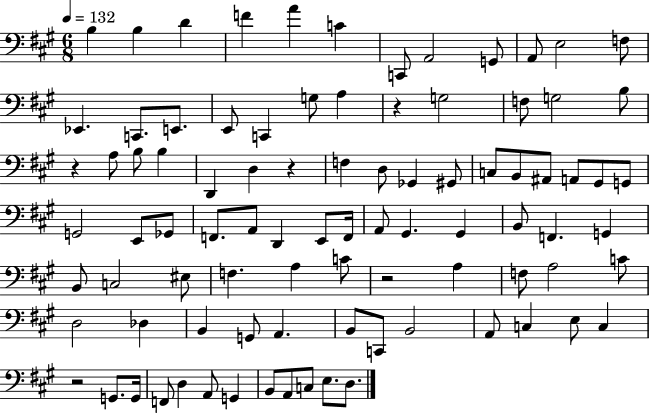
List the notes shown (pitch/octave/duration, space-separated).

B3/q B3/q D4/q F4/q A4/q C4/q C2/e A2/h G2/e A2/e E3/h F3/e Eb2/q. C2/e. E2/e. E2/e C2/q G3/e A3/q R/q G3/h F3/e G3/h B3/e R/q A3/e B3/e B3/q D2/q D3/q R/q F3/q D3/e Gb2/q G#2/e C3/e B2/e A#2/e A2/e G#2/e G2/e G2/h E2/e Gb2/e F2/e. A2/e D2/q E2/e F2/s A2/e G#2/q. G#2/q B2/e F2/q. G2/q B2/e C3/h E#3/e F3/q. A3/q C4/e R/h A3/q F3/e A3/h C4/e D3/h Db3/q B2/q G2/e A2/q. B2/e C2/e B2/h A2/e C3/q E3/e C3/q R/h G2/e. G2/s F2/e D3/q A2/e G2/q B2/e A2/e C3/e E3/e. D3/e.